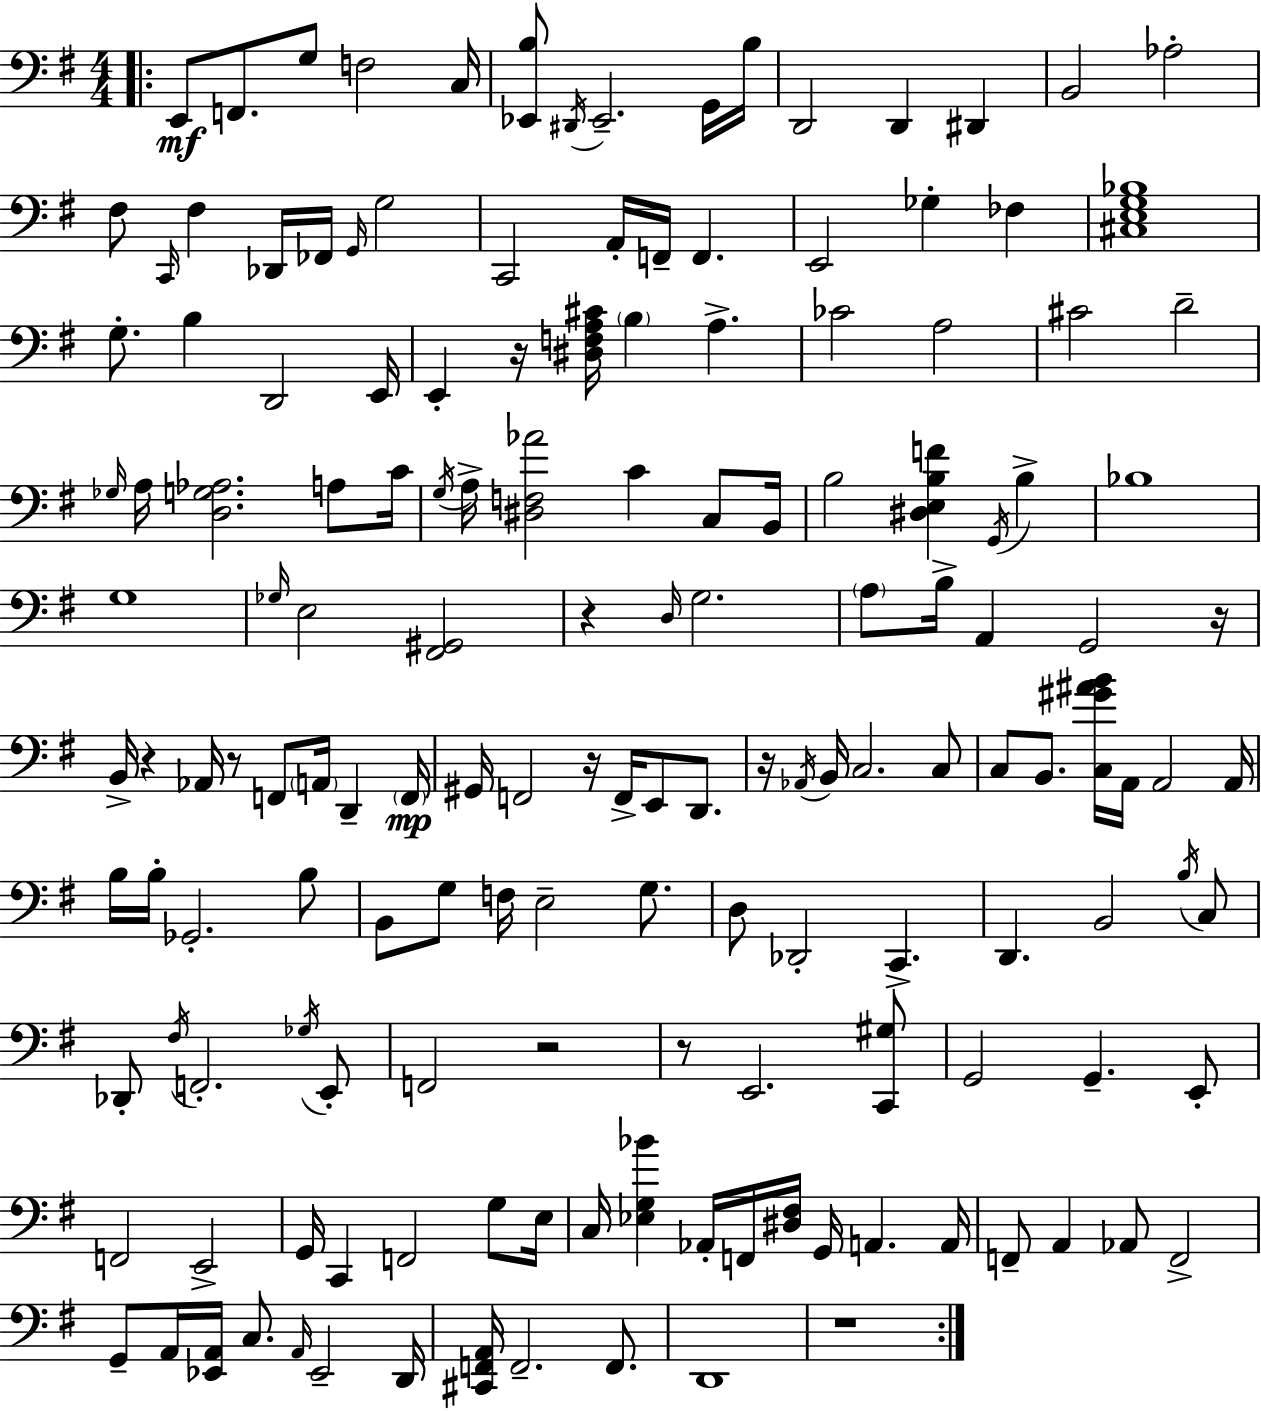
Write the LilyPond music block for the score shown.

{
  \clef bass
  \numericTimeSignature
  \time 4/4
  \key e \minor
  \repeat volta 2 { \bar ".|:" e,8\mf f,8. g8 f2 c16 | <ees, b>8 \acciaccatura { dis,16 } ees,2.-- g,16 b16 | d,2 d,4 dis,4 | b,2 aes2-. | \break fis8 \grace { c,16 } fis4 des,16 fes,16 \grace { g,16 } g2 | c,2 a,16-. f,16-- f,4. | e,2 ges4-. fes4 | <cis e g bes>1 | \break g8.-. b4 d,2 e,16 | e,4-. r16 <dis f a cis'>16 \parenthesize b4 a4.-> | ces'2 a2 | cis'2 d'2-- | \break \grace { ges16 } a16 <d g aes>2. a8 c'16 | \acciaccatura { g16 } a16-> <dis f aes'>2 c'4 c8 b,16 | b2 <dis e b f'>4 \acciaccatura { g,16 } b4-> | bes1 | \break g1 | \grace { ges16 } e2 <fis, gis,>2 | r4 \grace { d16 } g2. | \parenthesize a8 b16-> a,4 g,2 r16 | \break b,16-> r4 aes,16 r8 f,8 \parenthesize a,16 d,4-- \parenthesize f,16\mp | gis,16 f,2 r16 f,16-> e,8 d,8. | r16 \acciaccatura { aes,16 } b,16 c2. c8 | c8 b,8. <c gis' ais' b'>16 a,16 a,2 a,16 | \break b16 b16-. ges,2.-. b8 | b,8 g8 f16 e2-- g8. | d8 des,2-. c,4.-> | d,4. b,2 \acciaccatura { b16 } c8 | \break des,8-. \acciaccatura { fis16 } f,2.-. \acciaccatura { ges16 } e,8-. | f,2 r2 | r8 e,2. <c, gis>8 | g,2 g,4.-- e,8-. | \break f,2 e,2-> | g,16 c,4 f,2 g8 e16 | c16 <ees g bes'>4 aes,16-. f,16 <dis fis>16 g,16 a,4. a,16 | f,8-- a,4 aes,8 f,2-> | \break g,8-- a,16 <ees, a,>16 c8. \grace { a,16 } ees,2-- d,16 | <cis, f, a,>16 f,2.-- f,8. | d,1 | r1 | \break }
}